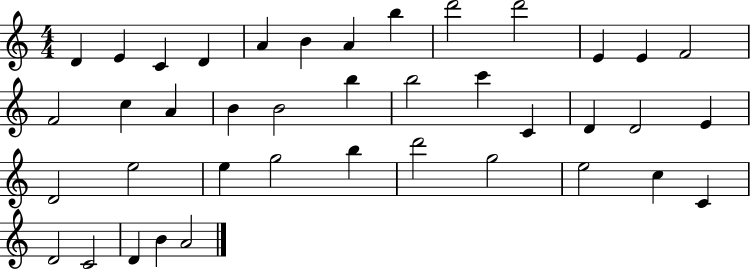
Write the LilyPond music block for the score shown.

{
  \clef treble
  \numericTimeSignature
  \time 4/4
  \key c \major
  d'4 e'4 c'4 d'4 | a'4 b'4 a'4 b''4 | d'''2 d'''2 | e'4 e'4 f'2 | \break f'2 c''4 a'4 | b'4 b'2 b''4 | b''2 c'''4 c'4 | d'4 d'2 e'4 | \break d'2 e''2 | e''4 g''2 b''4 | d'''2 g''2 | e''2 c''4 c'4 | \break d'2 c'2 | d'4 b'4 a'2 | \bar "|."
}